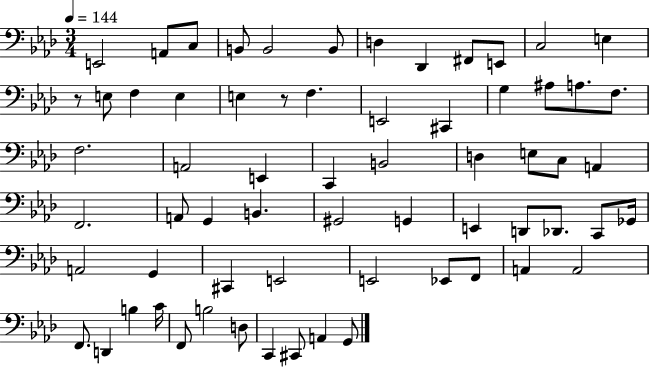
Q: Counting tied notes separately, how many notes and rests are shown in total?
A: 65